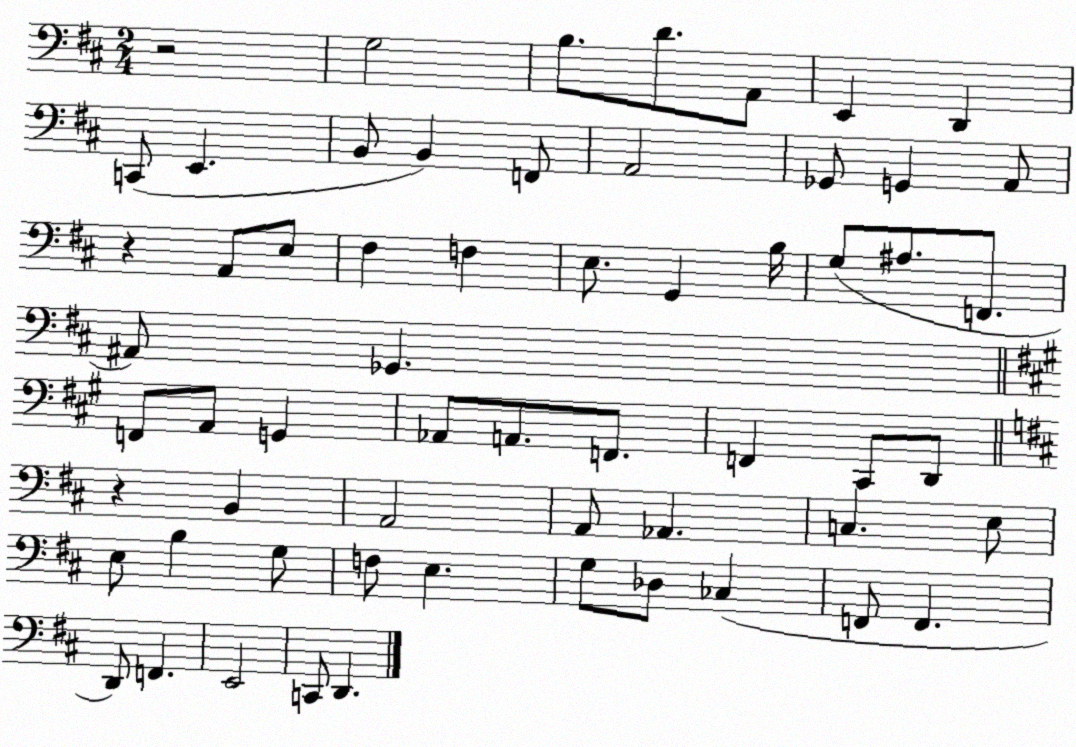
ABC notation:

X:1
T:
M:2/4
L:1/8
K:D clef=bass
z4 | G,4 | B,3/2 D3/2 A,, | E,,2 D,,2 |
(=C,, E,,3 | B,, B,,2) =F,, | A,,4 | _G,, =G,,2 A,, |
z2 A,, E, | F,2 =F,2 | E,3/2 G,,2 B,/2 | (G, ^A,3/2 =F,,3/2 |
^A,,) _G,,3 ||
K:A clef=bass
=F,, A,, =G,,2 | _A,, =A,,3/2 =F,,3/2 | =F,,2 C,, D,, ||
K:Bm clef=bass
z2 B,,2 | A,,4 | A,, _A,,3 | =C,3 E, |
E, B,2 G, | =F, E,3 | G, _D, (_C,2 | =F,, =F,,3 |
D,,) =F,,3 | E,,4 | =C,, D,,3 |]